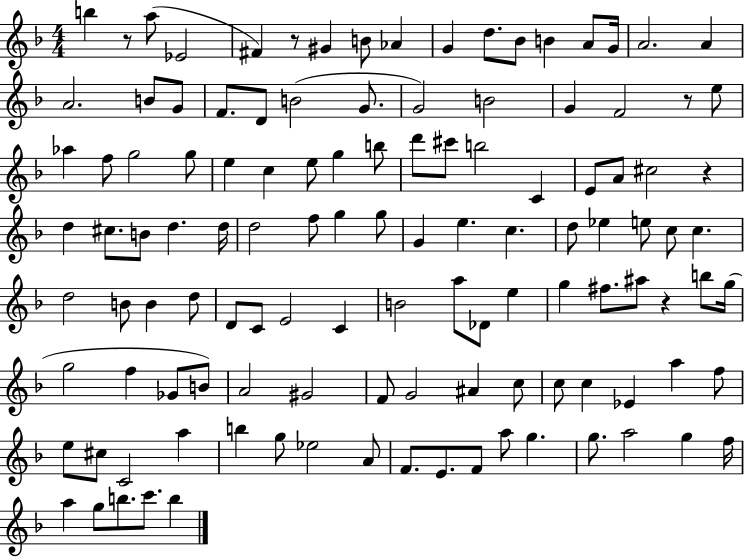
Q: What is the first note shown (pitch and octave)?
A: B5